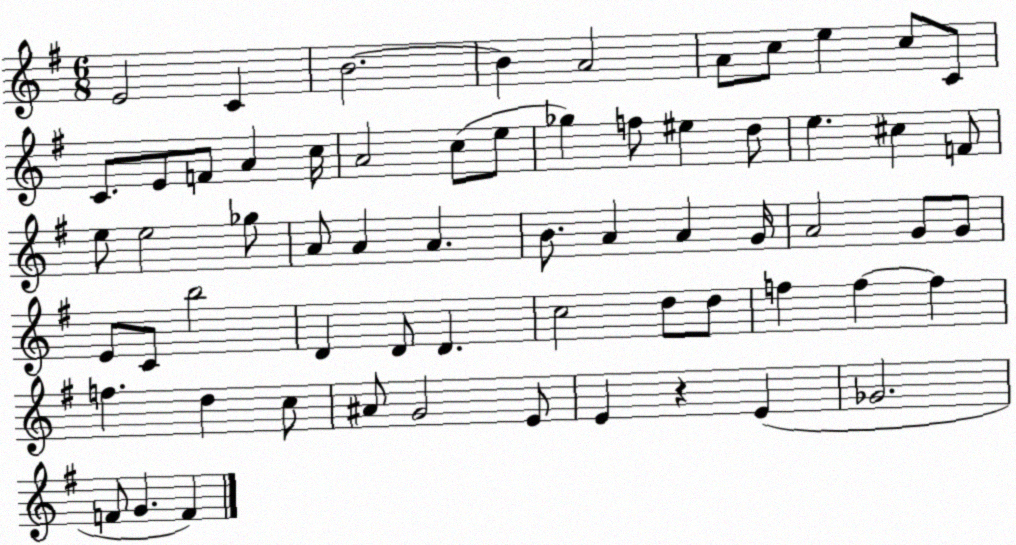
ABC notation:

X:1
T:
M:6/8
L:1/8
K:G
E4 C2 | B6- | B2 A4 | A c e2 c C |
C3/2 E =F A2 c/2 | A4 (c e | _g2) =f ^e2 d | e3 ^c2 =F |
e e4 _g | A A2 A3 | B3/2 A2 A2 G/2 | A4 G G |
E C b4 | D2 D D3 | c4 d d | =f2 =f2- =f2 |
=f3 d2 c | ^A G4 E | E2 z2 (E2 | _G6 |
=F G3 =F2) |]